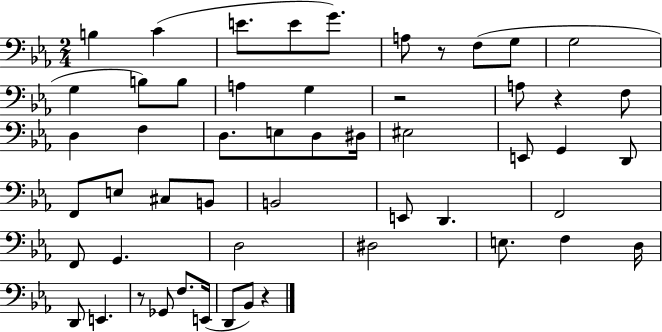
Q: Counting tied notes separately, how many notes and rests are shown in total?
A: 53